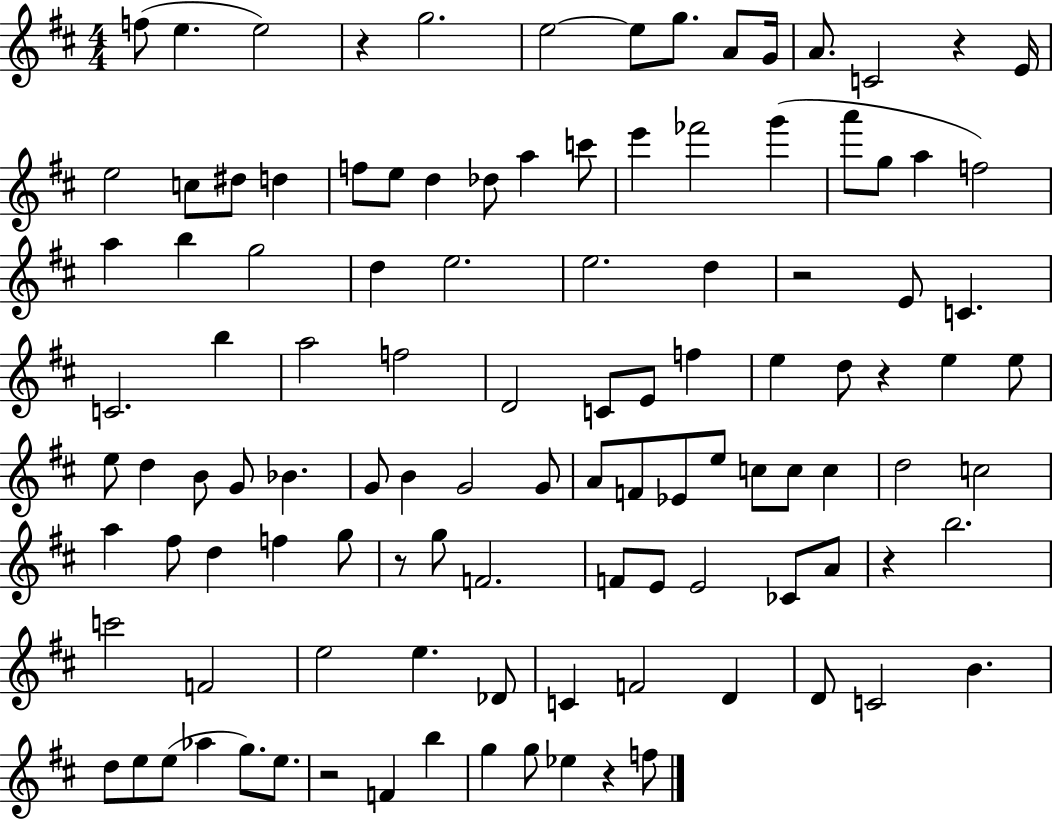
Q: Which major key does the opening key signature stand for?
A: D major